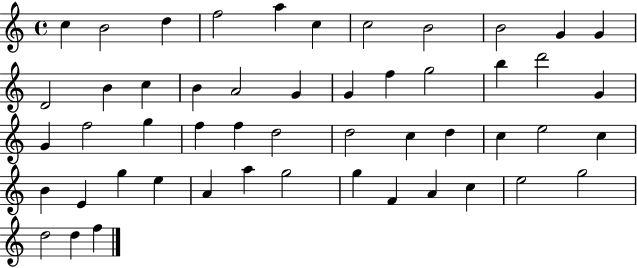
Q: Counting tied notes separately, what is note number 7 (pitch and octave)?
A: C5